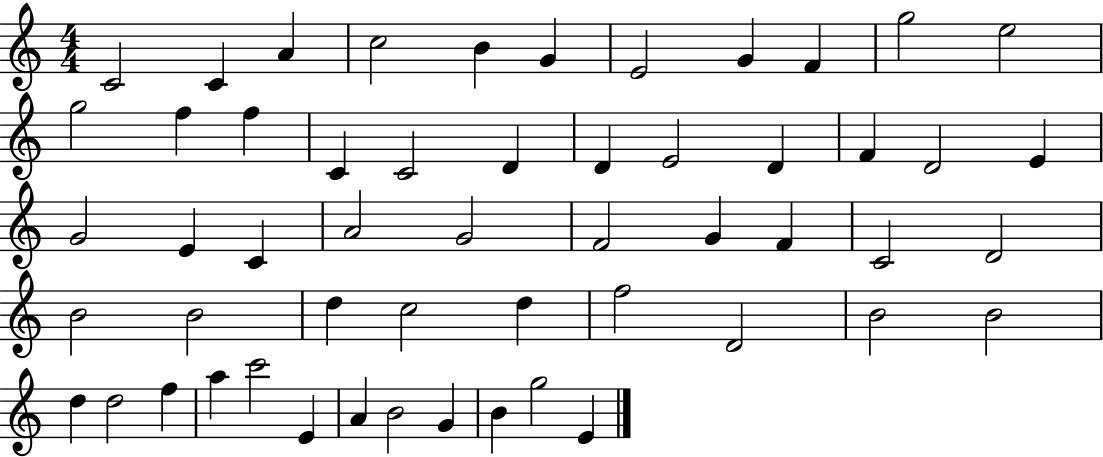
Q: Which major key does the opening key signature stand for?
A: C major